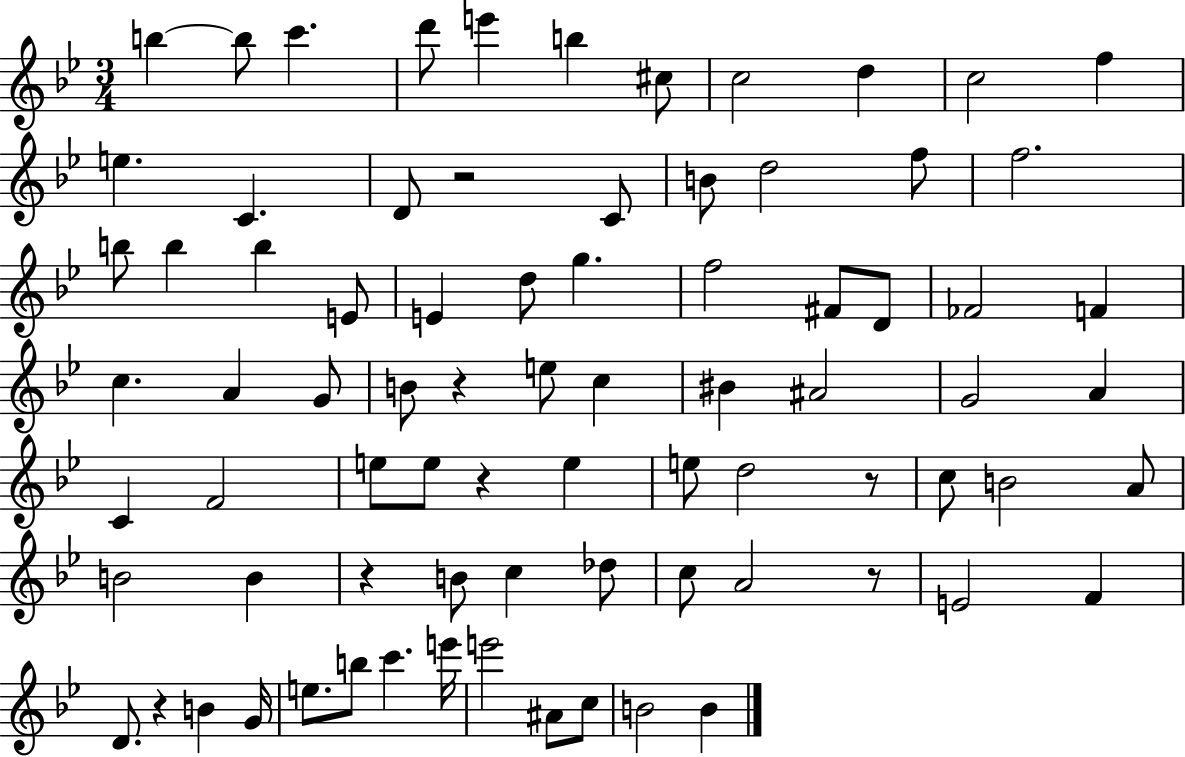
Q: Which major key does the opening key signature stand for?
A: Bb major